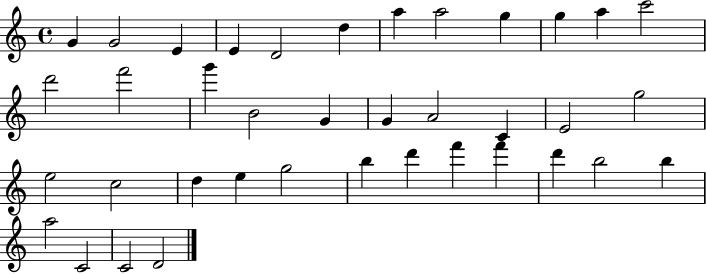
{
  \clef treble
  \time 4/4
  \defaultTimeSignature
  \key c \major
  g'4 g'2 e'4 | e'4 d'2 d''4 | a''4 a''2 g''4 | g''4 a''4 c'''2 | \break d'''2 f'''2 | g'''4 b'2 g'4 | g'4 a'2 c'4 | e'2 g''2 | \break e''2 c''2 | d''4 e''4 g''2 | b''4 d'''4 f'''4 f'''4 | d'''4 b''2 b''4 | \break a''2 c'2 | c'2 d'2 | \bar "|."
}